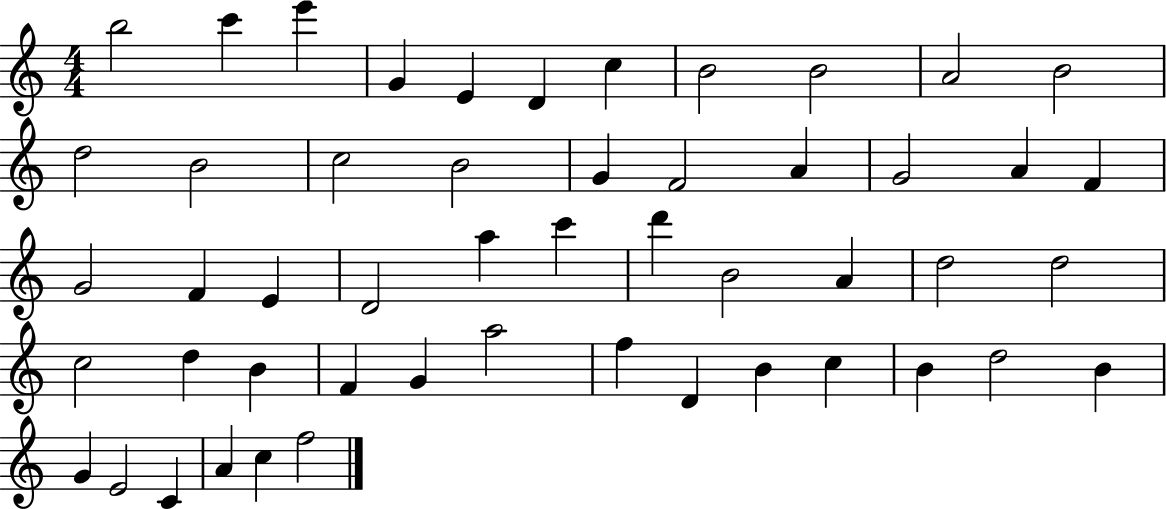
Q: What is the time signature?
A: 4/4